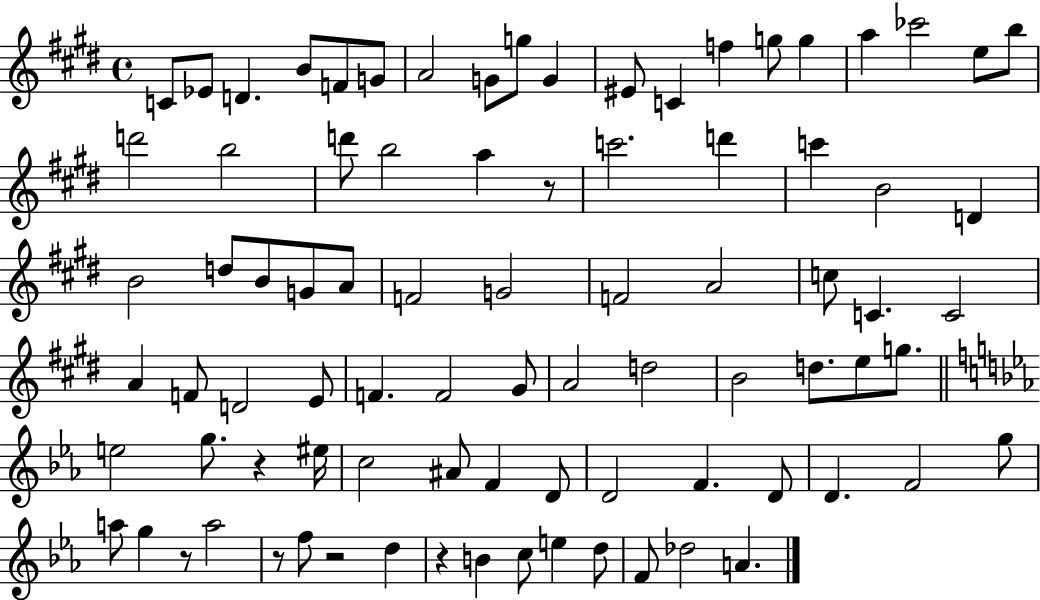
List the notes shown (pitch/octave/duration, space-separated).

C4/e Eb4/e D4/q. B4/e F4/e G4/e A4/h G4/e G5/e G4/q E#4/e C4/q F5/q G5/e G5/q A5/q Cb6/h E5/e B5/e D6/h B5/h D6/e B5/h A5/q R/e C6/h. D6/q C6/q B4/h D4/q B4/h D5/e B4/e G4/e A4/e F4/h G4/h F4/h A4/h C5/e C4/q. C4/h A4/q F4/e D4/h E4/e F4/q. F4/h G#4/e A4/h D5/h B4/h D5/e. E5/e G5/e. E5/h G5/e. R/q E#5/s C5/h A#4/e F4/q D4/e D4/h F4/q. D4/e D4/q. F4/h G5/e A5/e G5/q R/e A5/h R/e F5/e R/h D5/q R/q B4/q C5/e E5/q D5/e F4/e Db5/h A4/q.